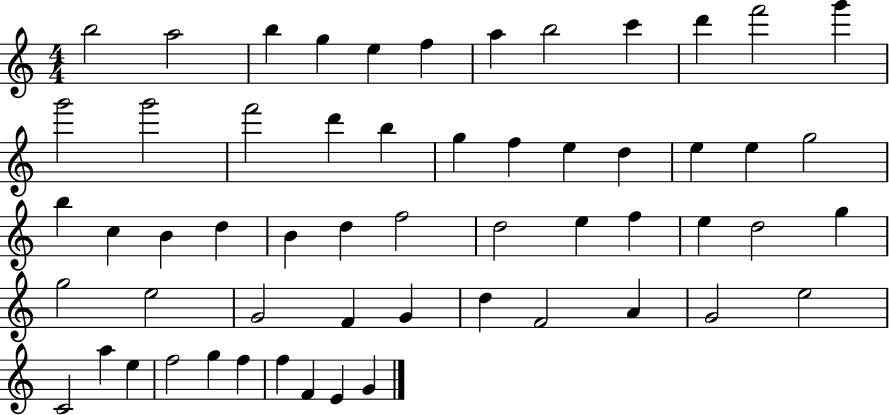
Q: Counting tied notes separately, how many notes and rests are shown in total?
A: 57